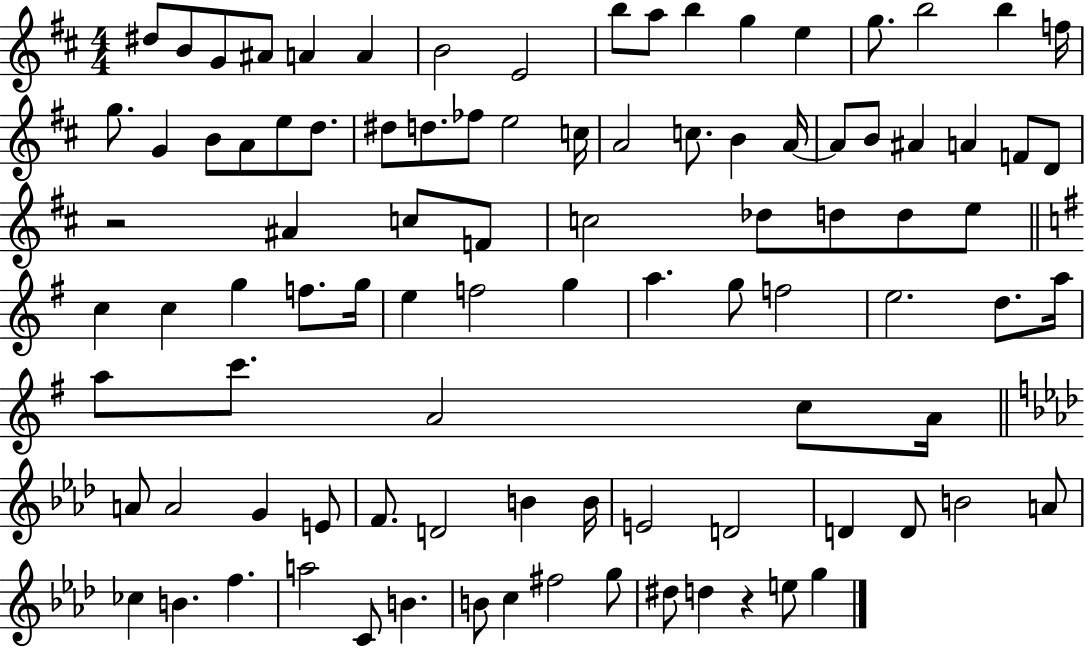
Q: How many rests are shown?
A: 2